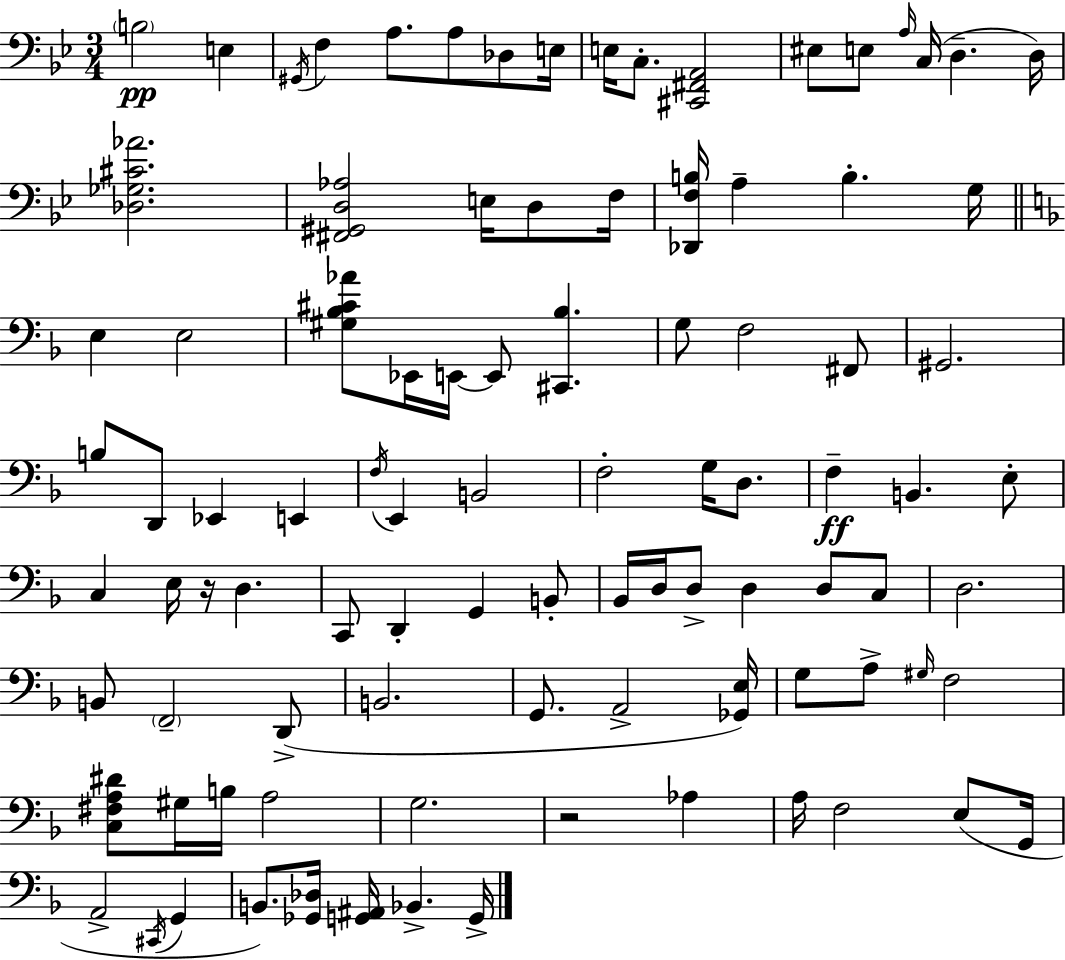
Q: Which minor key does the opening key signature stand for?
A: G minor